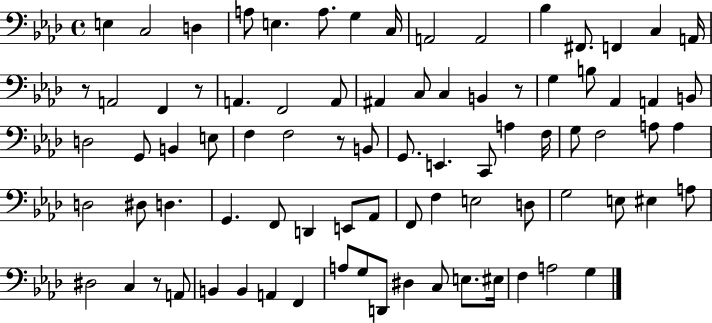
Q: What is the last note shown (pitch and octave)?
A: G3